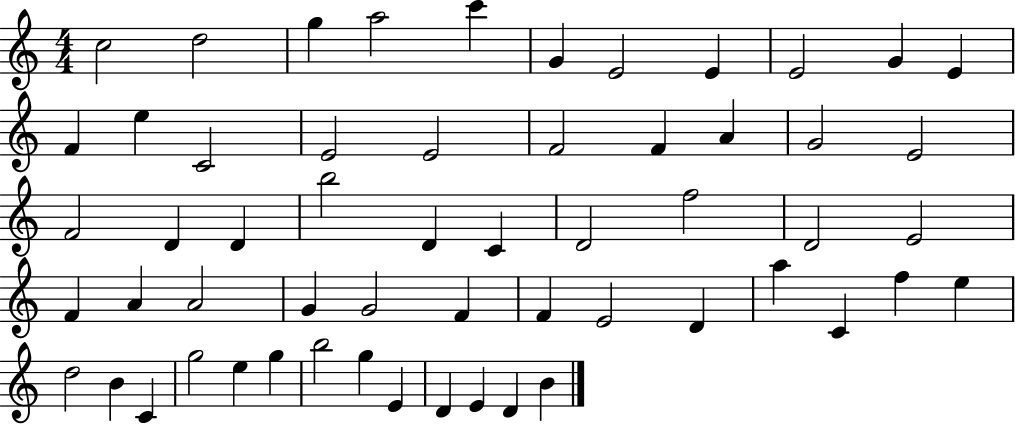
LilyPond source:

{
  \clef treble
  \numericTimeSignature
  \time 4/4
  \key c \major
  c''2 d''2 | g''4 a''2 c'''4 | g'4 e'2 e'4 | e'2 g'4 e'4 | \break f'4 e''4 c'2 | e'2 e'2 | f'2 f'4 a'4 | g'2 e'2 | \break f'2 d'4 d'4 | b''2 d'4 c'4 | d'2 f''2 | d'2 e'2 | \break f'4 a'4 a'2 | g'4 g'2 f'4 | f'4 e'2 d'4 | a''4 c'4 f''4 e''4 | \break d''2 b'4 c'4 | g''2 e''4 g''4 | b''2 g''4 e'4 | d'4 e'4 d'4 b'4 | \break \bar "|."
}